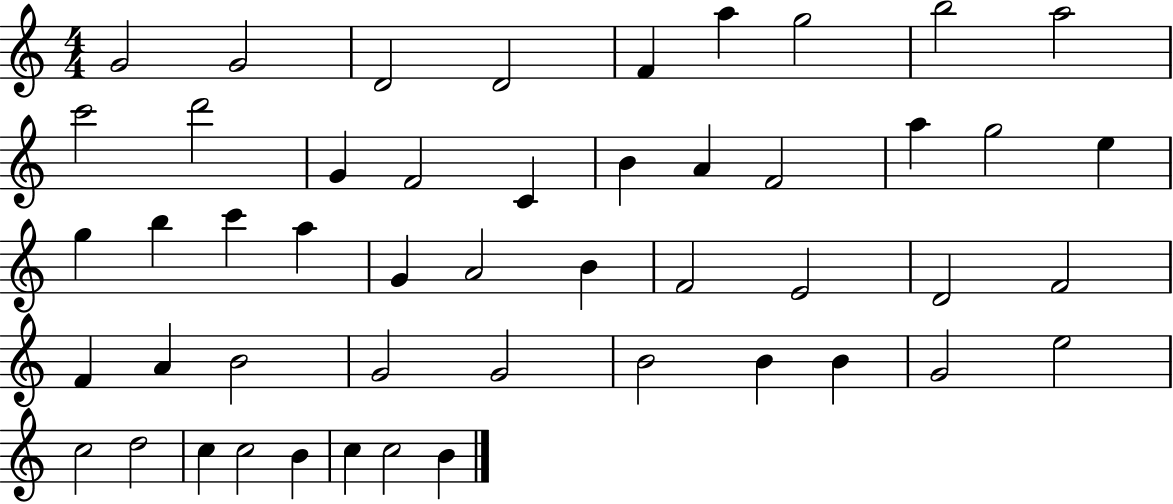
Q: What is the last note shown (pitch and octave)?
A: B4